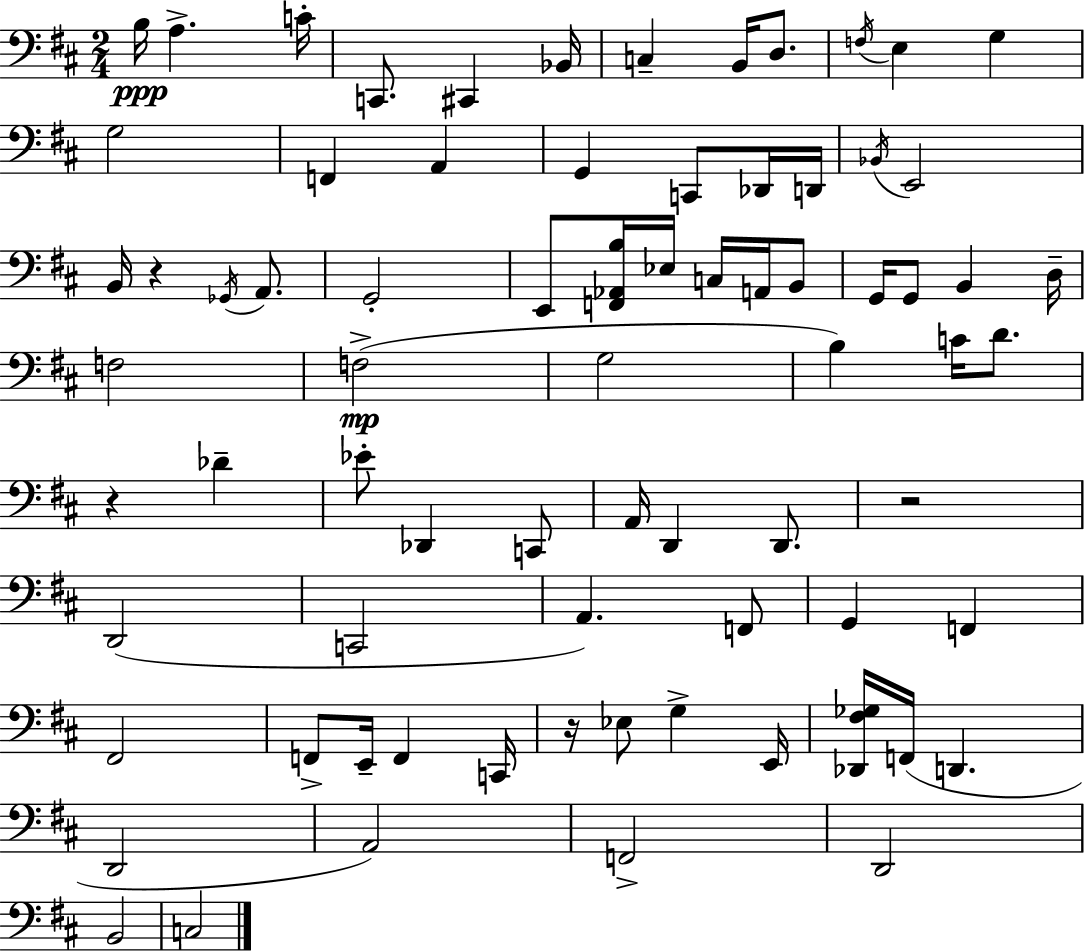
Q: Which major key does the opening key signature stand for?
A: D major